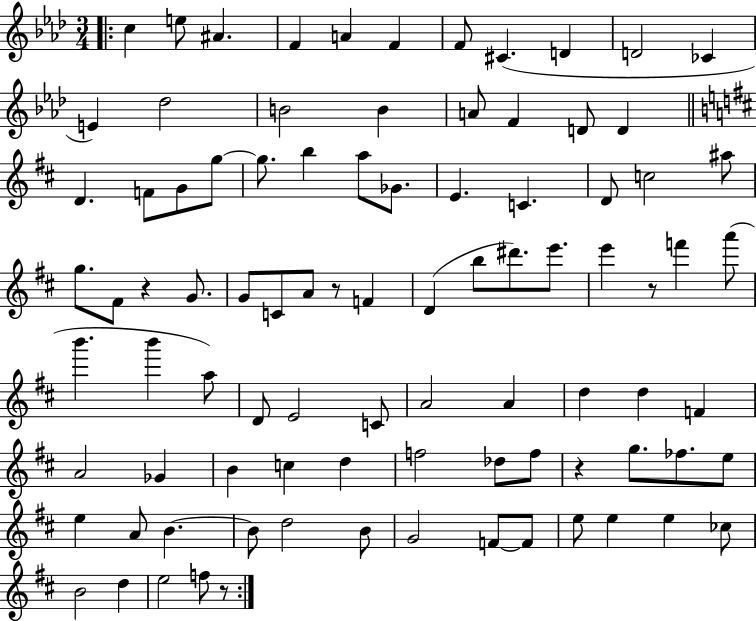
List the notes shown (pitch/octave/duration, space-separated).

C5/q E5/e A#4/q. F4/q A4/q F4/q F4/e C#4/q. D4/q D4/h Cb4/q E4/q Db5/h B4/h B4/q A4/e F4/q D4/e D4/q D4/q. F4/e G4/e G5/e G5/e. B5/q A5/e Gb4/e. E4/q. C4/q. D4/e C5/h A#5/e G5/e. F#4/e R/q G4/e. G4/e C4/e A4/e R/e F4/q D4/q B5/e D#6/e. E6/e. E6/q R/e F6/q A6/e B6/q. B6/q A5/e D4/e E4/h C4/e A4/h A4/q D5/q D5/q F4/q A4/h Gb4/q B4/q C5/q D5/q F5/h Db5/e F5/e R/q G5/e. Fb5/e. E5/e E5/q A4/e B4/q. B4/e D5/h B4/e G4/h F4/e F4/e E5/e E5/q E5/q Cb5/e B4/h D5/q E5/h F5/e R/e